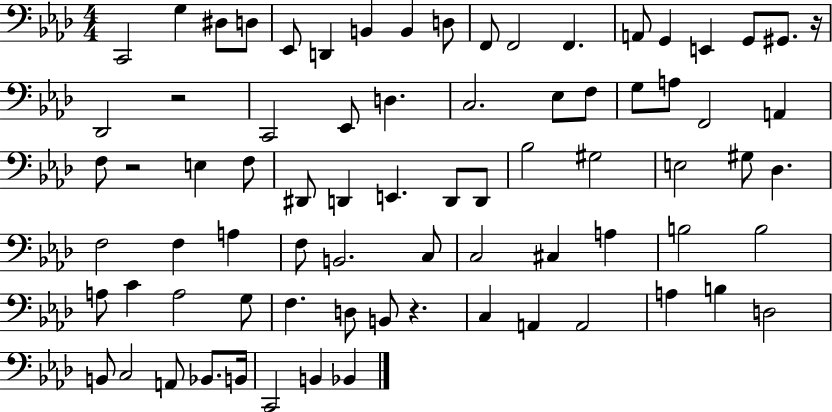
C2/h G3/q D#3/e D3/e Eb2/e D2/q B2/q B2/q D3/e F2/e F2/h F2/q. A2/e G2/q E2/q G2/e G#2/e. R/s Db2/h R/h C2/h Eb2/e D3/q. C3/h. Eb3/e F3/e G3/e A3/e F2/h A2/q F3/e R/h E3/q F3/e D#2/e D2/q E2/q. D2/e D2/e Bb3/h G#3/h E3/h G#3/e Db3/q. F3/h F3/q A3/q F3/e B2/h. C3/e C3/h C#3/q A3/q B3/h B3/h A3/e C4/q A3/h G3/e F3/q. D3/e B2/e R/q. C3/q A2/q A2/h A3/q B3/q D3/h B2/e C3/h A2/e Bb2/e. B2/s C2/h B2/q Bb2/q